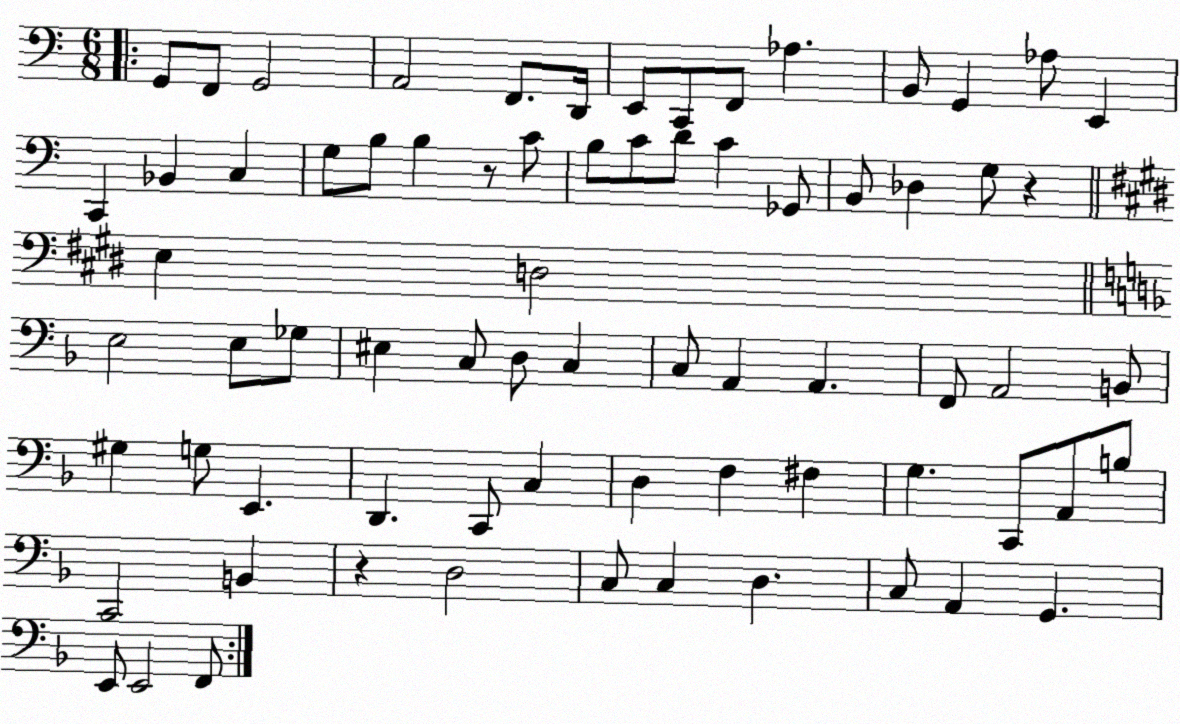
X:1
T:
M:6/8
L:1/8
K:C clef=bass
|: G,, F,, G,,4 | A,,4 F,,3/2 D,,/2 | E,, C,, F,, _A,3 | B,, G,,2 _A, E,,2 |
C,,2 _B,,2 C,2 | G, B, B,2 z C | B, C D C2 _G,, | B,, _D,2 G, z2 ||
K:E clef=bass
E,2 =D,4 ||
K:F clef=bass
E,4 E, _G, | ^E,2 C, D, C,2 | C, A,,2 A,,3 | F,, A,,4 =B,, |
^G,2 =G, E,,3 | D,,3 C,, C,2 | D,2 F,2 ^F,2 | G,3 C,, A,, =B, |
C,,4 =B,,2 | z2 D,4 | C, C,2 D,3 | C, A,,2 G,,3 |
E,, E,,4 F,, :|